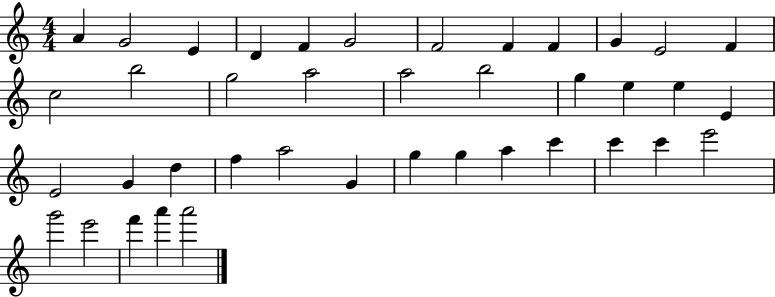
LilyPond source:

{
  \clef treble
  \numericTimeSignature
  \time 4/4
  \key c \major
  a'4 g'2 e'4 | d'4 f'4 g'2 | f'2 f'4 f'4 | g'4 e'2 f'4 | \break c''2 b''2 | g''2 a''2 | a''2 b''2 | g''4 e''4 e''4 e'4 | \break e'2 g'4 d''4 | f''4 a''2 g'4 | g''4 g''4 a''4 c'''4 | c'''4 c'''4 e'''2 | \break g'''2 e'''2 | f'''4 a'''4 a'''2 | \bar "|."
}